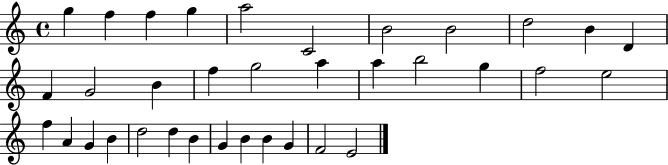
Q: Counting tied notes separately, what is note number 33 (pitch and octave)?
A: G4